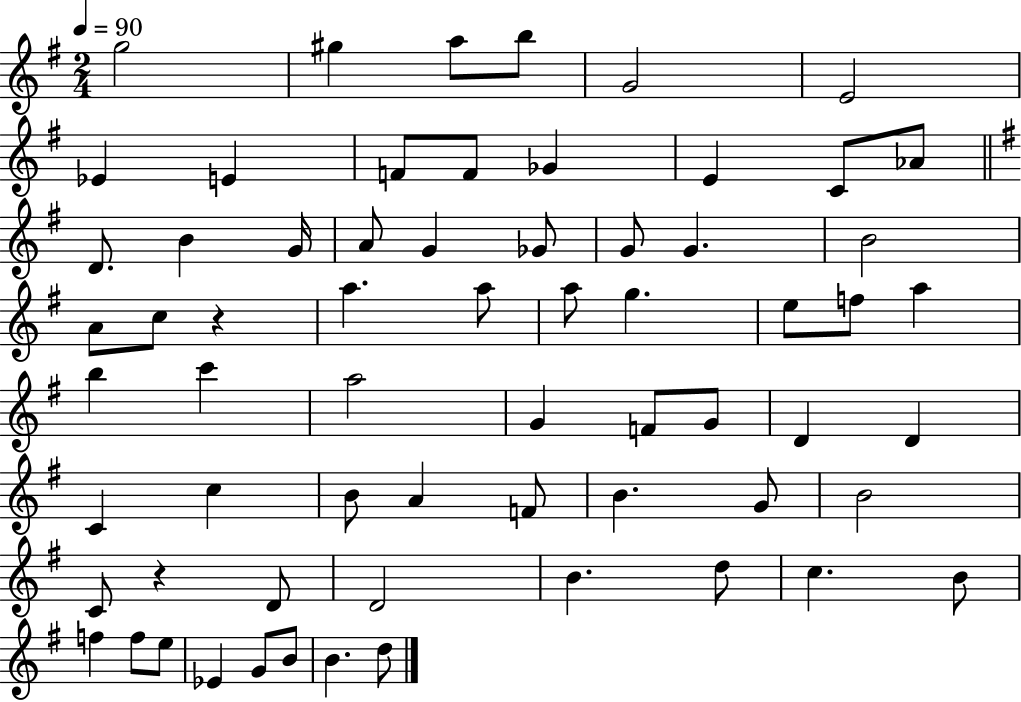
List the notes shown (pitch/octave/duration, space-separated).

G5/h G#5/q A5/e B5/e G4/h E4/h Eb4/q E4/q F4/e F4/e Gb4/q E4/q C4/e Ab4/e D4/e. B4/q G4/s A4/e G4/q Gb4/e G4/e G4/q. B4/h A4/e C5/e R/q A5/q. A5/e A5/e G5/q. E5/e F5/e A5/q B5/q C6/q A5/h G4/q F4/e G4/e D4/q D4/q C4/q C5/q B4/e A4/q F4/e B4/q. G4/e B4/h C4/e R/q D4/e D4/h B4/q. D5/e C5/q. B4/e F5/q F5/e E5/e Eb4/q G4/e B4/e B4/q. D5/e